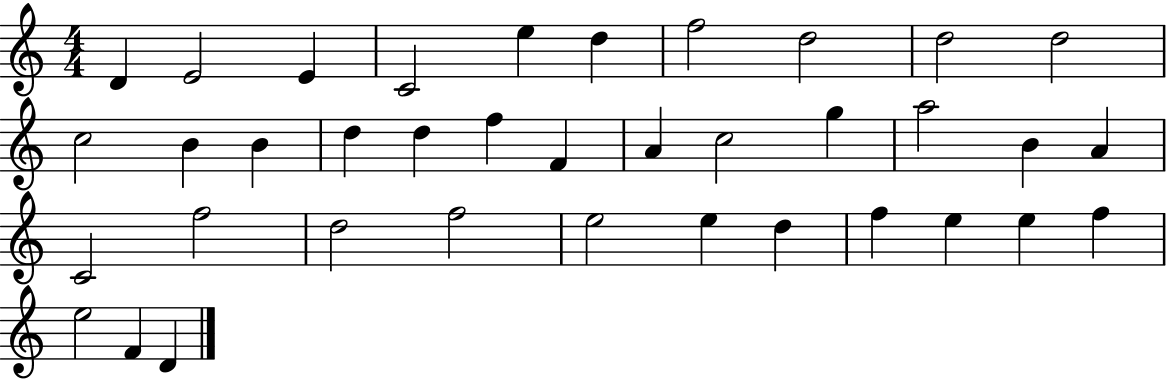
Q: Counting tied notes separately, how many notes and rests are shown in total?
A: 37